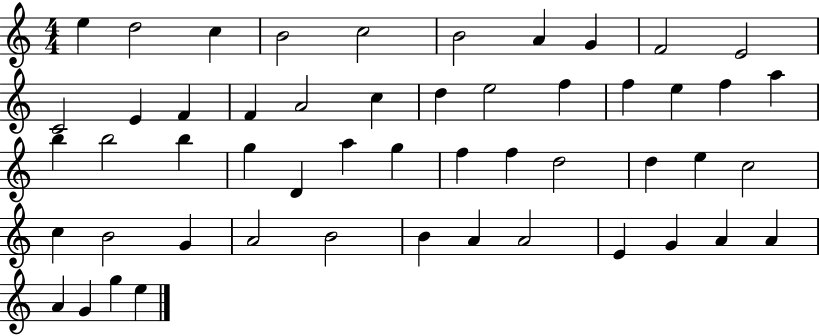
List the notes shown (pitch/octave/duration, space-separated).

E5/q D5/h C5/q B4/h C5/h B4/h A4/q G4/q F4/h E4/h C4/h E4/q F4/q F4/q A4/h C5/q D5/q E5/h F5/q F5/q E5/q F5/q A5/q B5/q B5/h B5/q G5/q D4/q A5/q G5/q F5/q F5/q D5/h D5/q E5/q C5/h C5/q B4/h G4/q A4/h B4/h B4/q A4/q A4/h E4/q G4/q A4/q A4/q A4/q G4/q G5/q E5/q